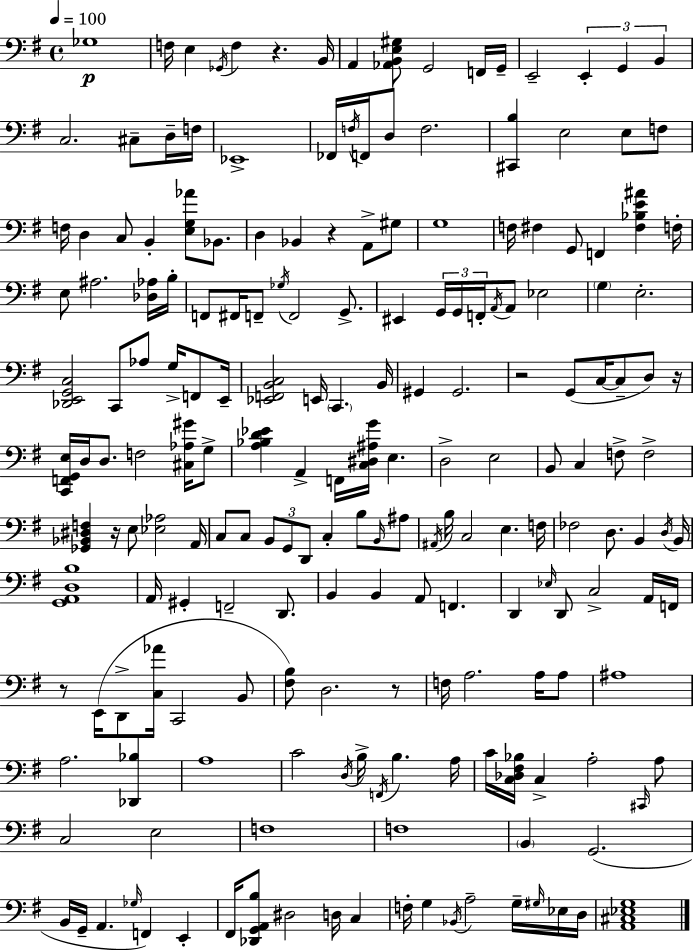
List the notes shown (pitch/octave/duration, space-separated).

Gb3/w F3/s E3/q {Gb2/s} F3/q R/q. B2/s A2/q [Ab2,B2,E3,G#3]/e G2/h F2/s G2/s E2/h 3(E2/q G2/q B2/q) C3/h. C#3/e D3/s F3/s Eb2/w Fb2/s {F3/s} F2/s D3/e F3/h. [C#2,B3]/q E3/h E3/e F3/e F3/s D3/q C3/e B2/q [E3,G3,Ab4]/e Bb2/e. D3/q Bb2/q R/q A2/e G#3/e G3/w F3/s F#3/q G2/e F2/q [F#3,Bb3,E4,A#4]/q F3/s E3/e A#3/h. [Db3,Ab3]/s B3/s F2/e F#2/s F2/e {Gb3/s} F2/h G2/e. E#2/q 3(G2/s G2/s F2/s) {A2/s} A2/e Eb3/h G3/q E3/h. [Db2,E2,G2,C3]/h C2/e Ab3/e G3/s F2/e E2/s [Eb2,F2,B2,C3]/h E2/s C2/q. B2/s G#2/q G#2/h. R/h G2/e C3/s C3/e D3/e R/s [C2,F2,G2,E3]/s D3/s D3/e. F3/h [C#3,Ab3,G#4]/s G3/e [A3,Bb3,D4,Eb4]/q A2/q F2/s [C3,D#3,A#3,G4]/s E3/q. D3/h E3/h B2/e C3/q F3/e F3/h [Gb2,Bb2,D#3,F3]/q R/s E3/e [Eb3,Ab3]/h A2/s C3/e C3/e 3(B2/e G2/e D2/e) C3/q B3/e {B2/s} A#3/e {A#2/s} B3/s C3/h E3/q. F3/s Fb3/h D3/e. B2/q {D3/s} B2/s [G2,A2,D3,B3]/w A2/s G#2/q F2/h D2/e. B2/q B2/q A2/e F2/q. D2/q {Eb3/s} D2/e C3/h A2/s F2/s R/e E2/s D2/e [C3,Ab4]/s C2/h B2/e [F#3,B3]/e D3/h. R/e F3/s A3/h. A3/s A3/e A#3/w A3/h. [Db2,Bb3]/q A3/w C4/h {D3/s} B3/s {F2/s} B3/q. A3/s C4/s [C3,Db3,F#3,Bb3]/s C3/q A3/h {C#2/s} A3/e C3/h E3/h F3/w F3/w B2/q G2/h. B2/s G2/s A2/q. {Gb3/s} F2/q E2/q F#2/s [Db2,G2,A2,B3]/e D#3/h D3/s C3/q F3/s G3/q {Bb2/s} A3/h G3/s {G#3/s} Eb3/s D3/s [A2,C#3,Eb3,G3]/w